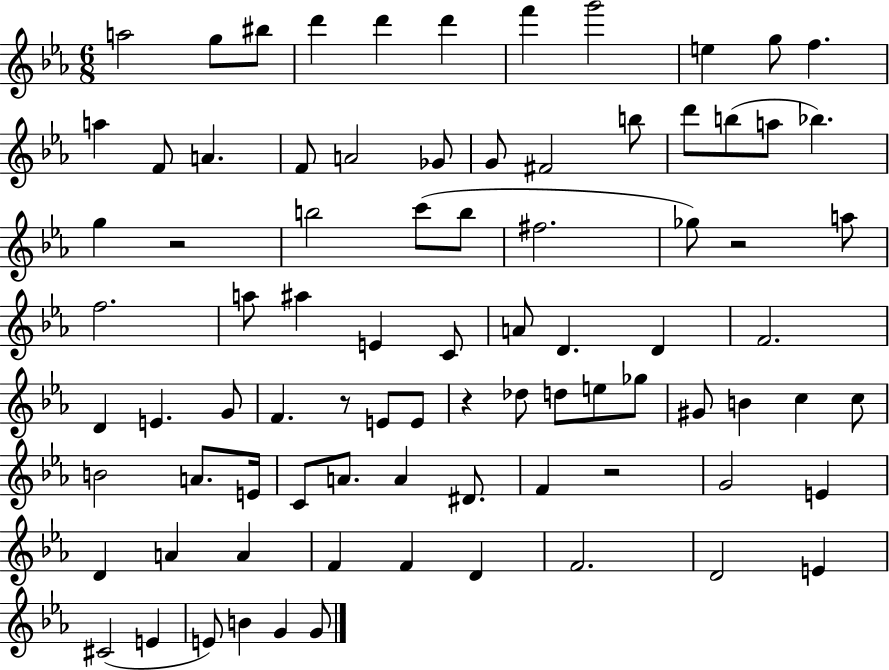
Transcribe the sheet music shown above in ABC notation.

X:1
T:
M:6/8
L:1/8
K:Eb
=a4 g ^b | d'2 d'2 d'2 | f'2 g'4 | =e2 g f3 |
=a2 F =A3 | F =A4 _G | G ^F4 =b | d' (=b =a _b3) |
g2 z4 | =b4 (c' =b | ^f6 | _g) z4 =a |
f6 | =a ^a2 =E2 C | =A D3 D2 | F6 |
D2 =E3 G | F3 z =E =E | z2 _d =d =e _g | ^G =B2 c2 c |
=B4 =A3/2 =E/2 | C =A3/2 =A2 ^D3/2 | F2 z4 | G4 =E2 |
D2 =A2 =A2 | F2 F2 D2 | F6 | D4 =E2 |
(^C4 =E2 | =E) =B2 G2 G |]